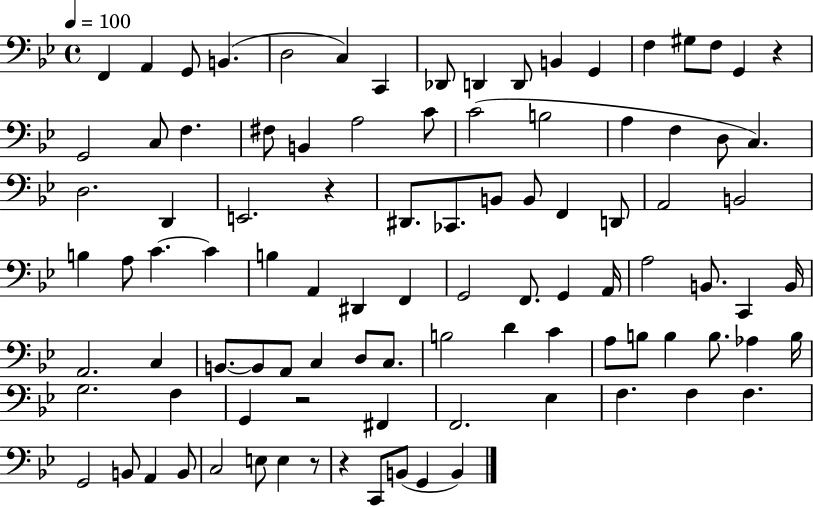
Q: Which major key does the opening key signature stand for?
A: Bb major